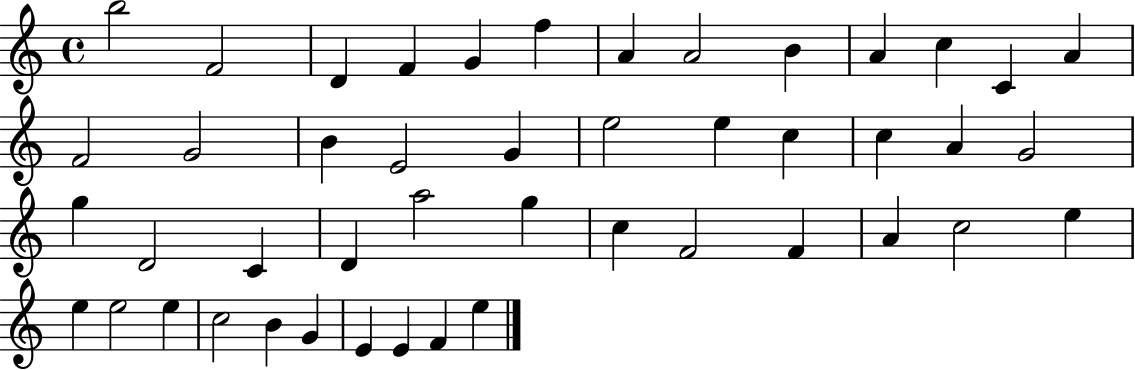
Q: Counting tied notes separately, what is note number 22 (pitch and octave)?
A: C5